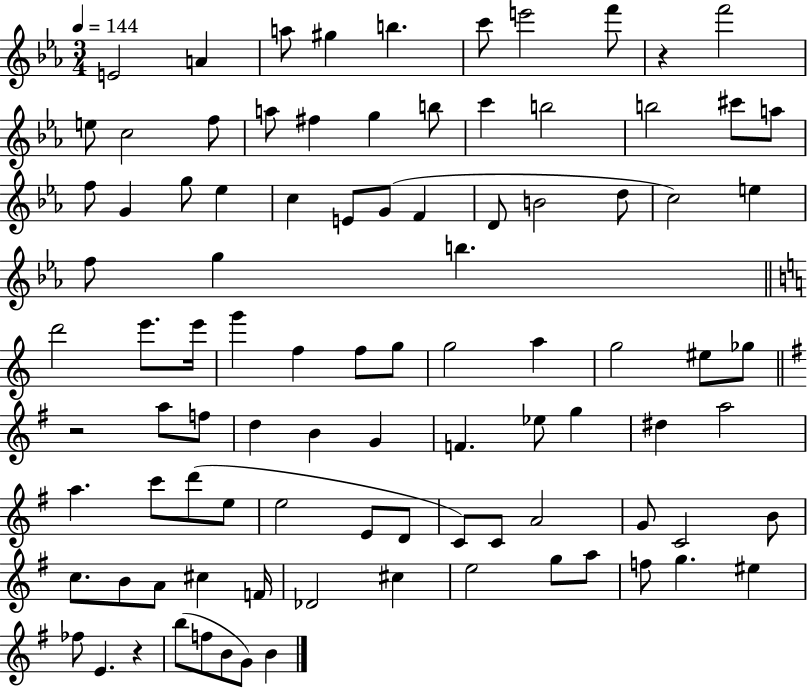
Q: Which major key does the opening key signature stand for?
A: Eb major